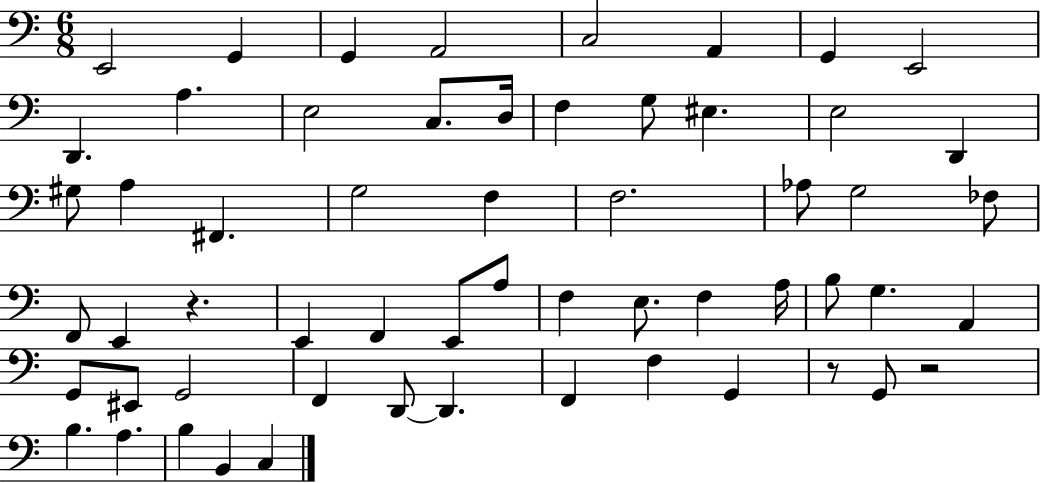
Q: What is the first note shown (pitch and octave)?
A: E2